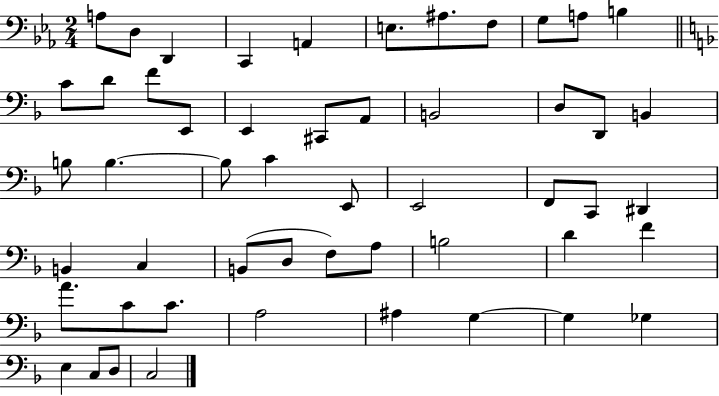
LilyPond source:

{
  \clef bass
  \numericTimeSignature
  \time 2/4
  \key ees \major
  a8 d8 d,4 | c,4 a,4 | e8. ais8. f8 | g8 a8 b4 | \break \bar "||" \break \key d \minor c'8 d'8 f'8 e,8 | e,4 cis,8 a,8 | b,2 | d8 d,8 b,4 | \break b8 b4.~ | b8 c'4 e,8 | e,2 | f,8 c,8 dis,4 | \break b,4 c4 | b,8( d8 f8) a8 | b2 | d'4 f'4 | \break a'8. c'8 c'8. | a2 | ais4 g4~ | g4 ges4 | \break e4 c8 d8 | c2 | \bar "|."
}